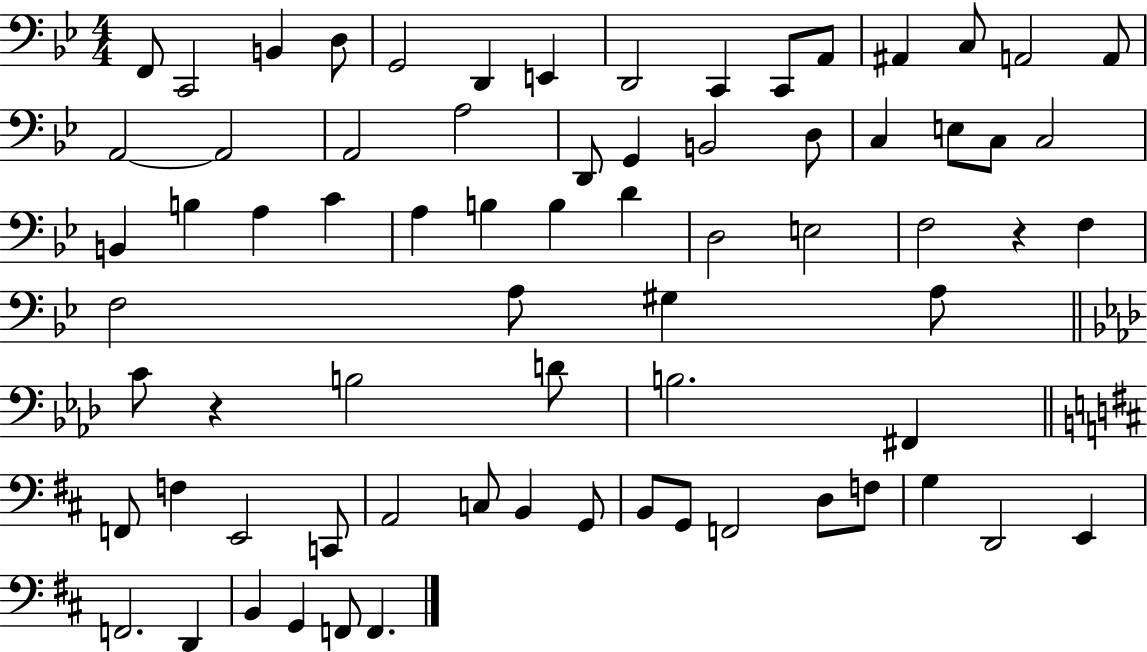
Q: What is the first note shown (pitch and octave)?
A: F2